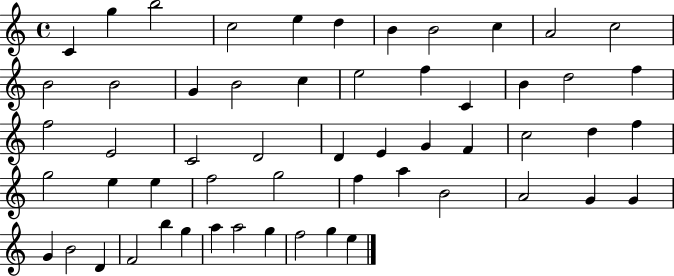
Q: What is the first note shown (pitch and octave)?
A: C4